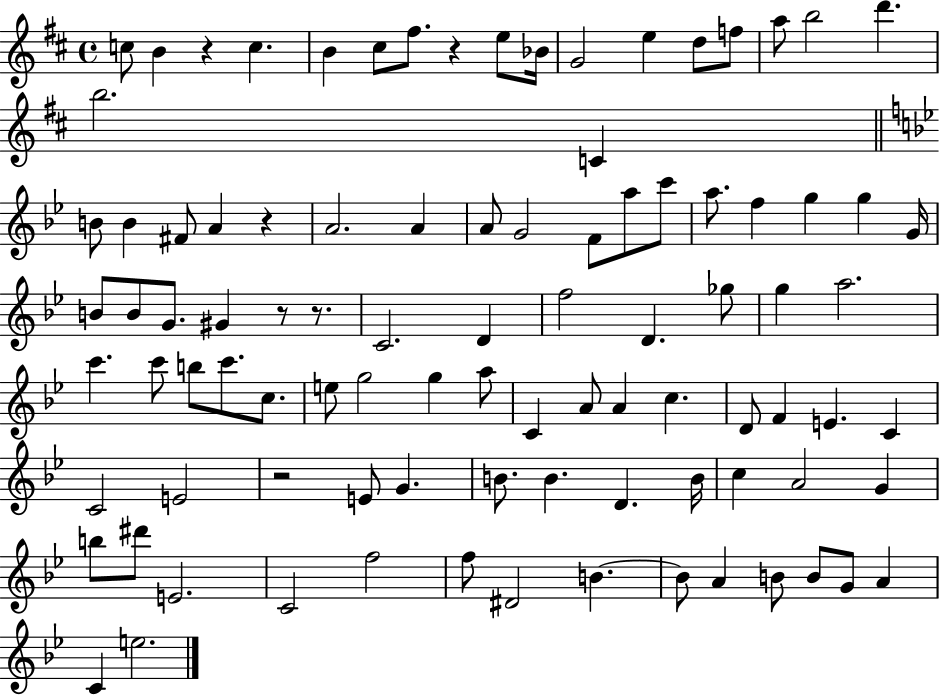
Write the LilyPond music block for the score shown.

{
  \clef treble
  \time 4/4
  \defaultTimeSignature
  \key d \major
  c''8 b'4 r4 c''4. | b'4 cis''8 fis''8. r4 e''8 bes'16 | g'2 e''4 d''8 f''8 | a''8 b''2 d'''4. | \break b''2. c'4 | \bar "||" \break \key bes \major b'8 b'4 fis'8 a'4 r4 | a'2. a'4 | a'8 g'2 f'8 a''8 c'''8 | a''8. f''4 g''4 g''4 g'16 | \break b'8 b'8 g'8. gis'4 r8 r8. | c'2. d'4 | f''2 d'4. ges''8 | g''4 a''2. | \break c'''4. c'''8 b''8 c'''8. c''8. | e''8 g''2 g''4 a''8 | c'4 a'8 a'4 c''4. | d'8 f'4 e'4. c'4 | \break c'2 e'2 | r2 e'8 g'4. | b'8. b'4. d'4. b'16 | c''4 a'2 g'4 | \break b''8 dis'''8 e'2. | c'2 f''2 | f''8 dis'2 b'4.~ | b'8 a'4 b'8 b'8 g'8 a'4 | \break c'4 e''2. | \bar "|."
}